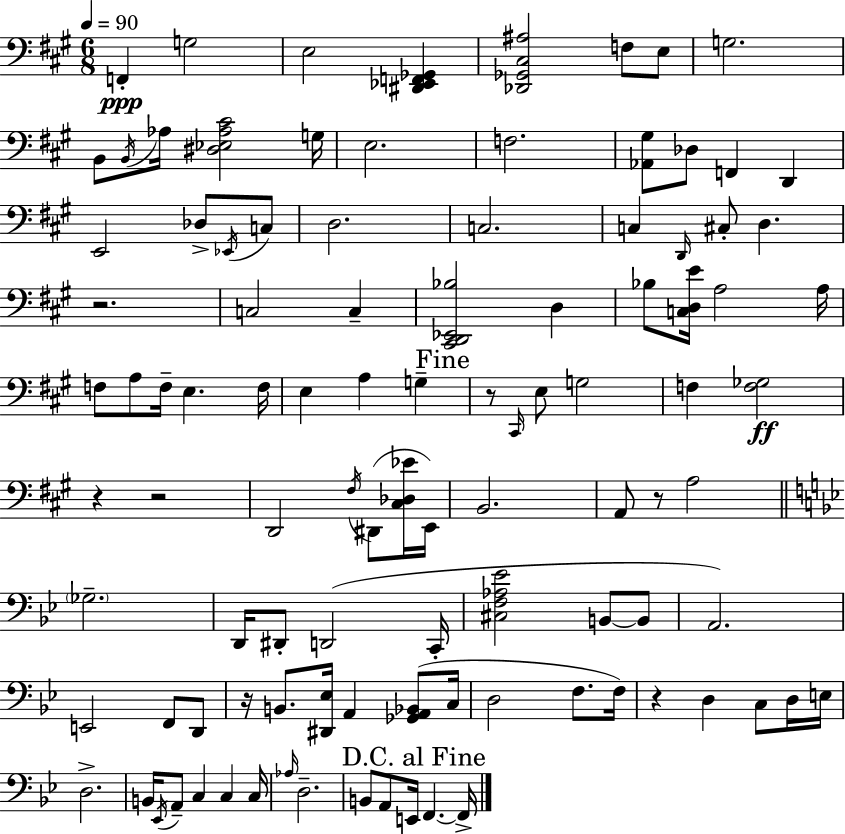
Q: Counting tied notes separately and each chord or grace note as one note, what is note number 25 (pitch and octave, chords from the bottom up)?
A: C3